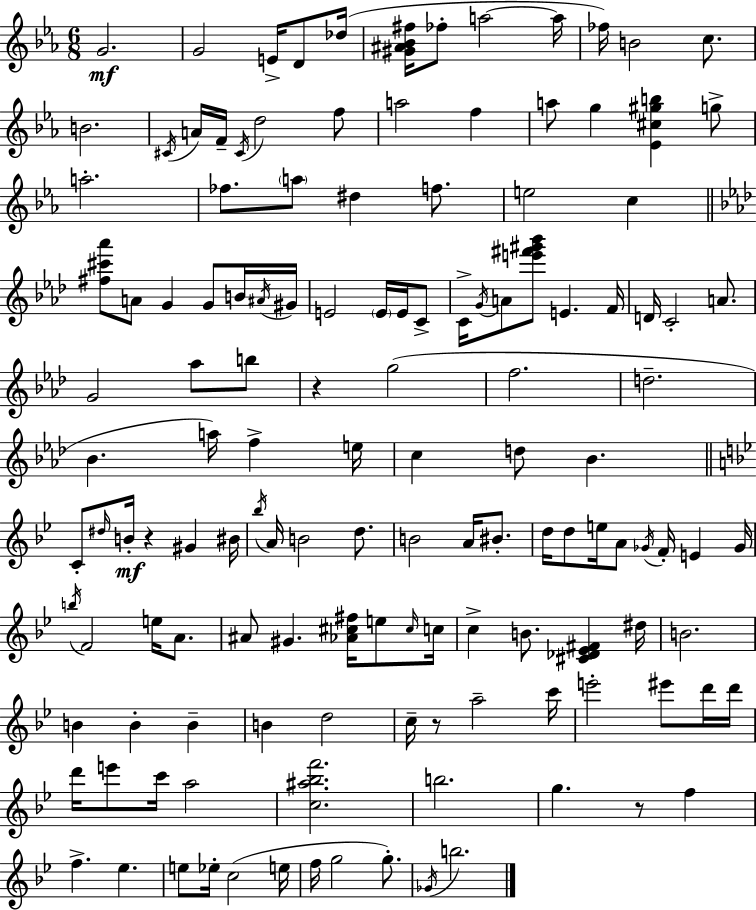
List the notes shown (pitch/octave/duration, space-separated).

G4/h. G4/h E4/s D4/e Db5/s [G#4,A#4,Bb4,F#5]/s Fb5/e A5/h A5/s Fb5/s B4/h C5/e. B4/h. {C#4/s} A4/s F4/s {C#4/s} D5/h F5/e A5/h F5/q A5/e G5/q [Eb4,C#5,G#5,B5]/q G5/e A5/h. Fb5/e. A5/e D#5/q F5/e. E5/h C5/q [F#5,C#6,Ab6]/e A4/e G4/q G4/e B4/s {A#4/s} G#4/s E4/h E4/s E4/s C4/e C4/s {G4/s} A4/e [E6,F#6,G#6,Bb6]/e E4/q. F4/s D4/s C4/h A4/e. G4/h Ab5/e B5/e R/q G5/h F5/h. D5/h. Bb4/q. A5/s F5/q E5/s C5/q D5/e Bb4/q. C4/e {D#5/s} B4/s R/q G#4/q B#4/s {Bb5/s} A4/s B4/h D5/e. B4/h A4/s B#4/e. D5/s D5/e E5/s A4/e {Gb4/s} F4/s E4/q Gb4/s {B5/s} F4/h E5/s A4/e. A#4/e G#4/q. [Ab4,C#5,F#5]/s E5/e {C#5/s} C5/s C5/q B4/e. [C#4,Db4,Eb4,F#4]/q D#5/s B4/h. B4/q B4/q B4/q B4/q D5/h C5/s R/e A5/h C6/s E6/h E#6/e D6/s D6/s D6/s E6/e C6/s A5/h [C5,A#5,Bb5,F6]/h. B5/h. G5/q. R/e F5/q F5/q. Eb5/q. E5/e Eb5/s C5/h E5/s F5/s G5/h G5/e. {Gb4/s} B5/h.